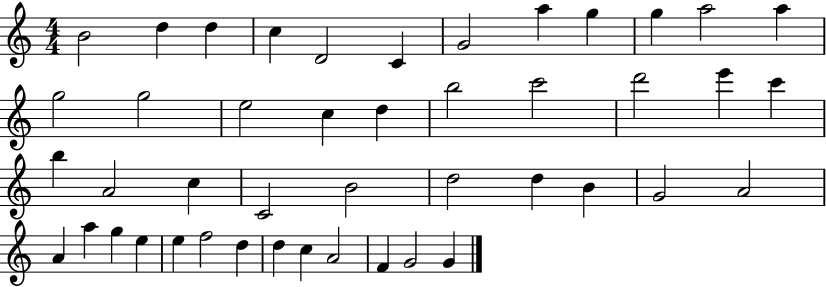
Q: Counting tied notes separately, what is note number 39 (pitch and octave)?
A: D5